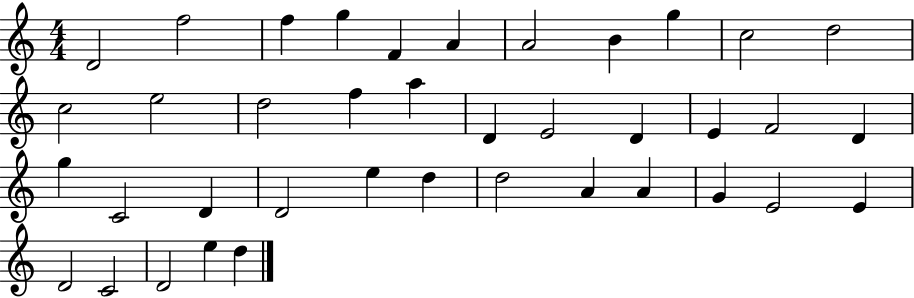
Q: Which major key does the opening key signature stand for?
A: C major